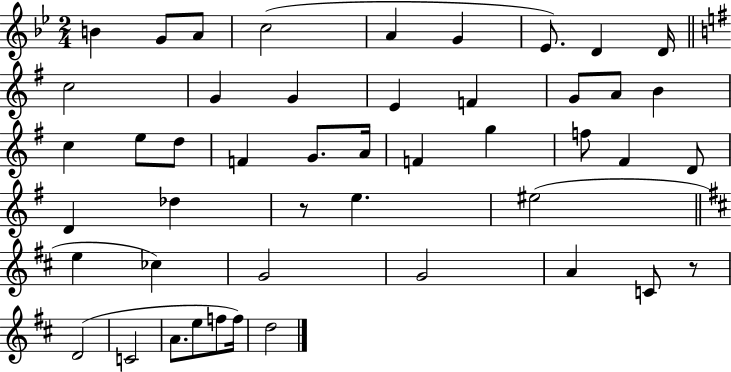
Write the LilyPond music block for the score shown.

{
  \clef treble
  \numericTimeSignature
  \time 2/4
  \key bes \major
  b'4 g'8 a'8 | c''2( | a'4 g'4 | ees'8.) d'4 d'16 | \break \bar "||" \break \key e \minor c''2 | g'4 g'4 | e'4 f'4 | g'8 a'8 b'4 | \break c''4 e''8 d''8 | f'4 g'8. a'16 | f'4 g''4 | f''8 fis'4 d'8 | \break d'4 des''4 | r8 e''4. | eis''2( | \bar "||" \break \key b \minor e''4 ces''4) | g'2 | g'2 | a'4 c'8 r8 | \break d'2( | c'2 | a'8. e''8 f''8 f''16) | d''2 | \break \bar "|."
}